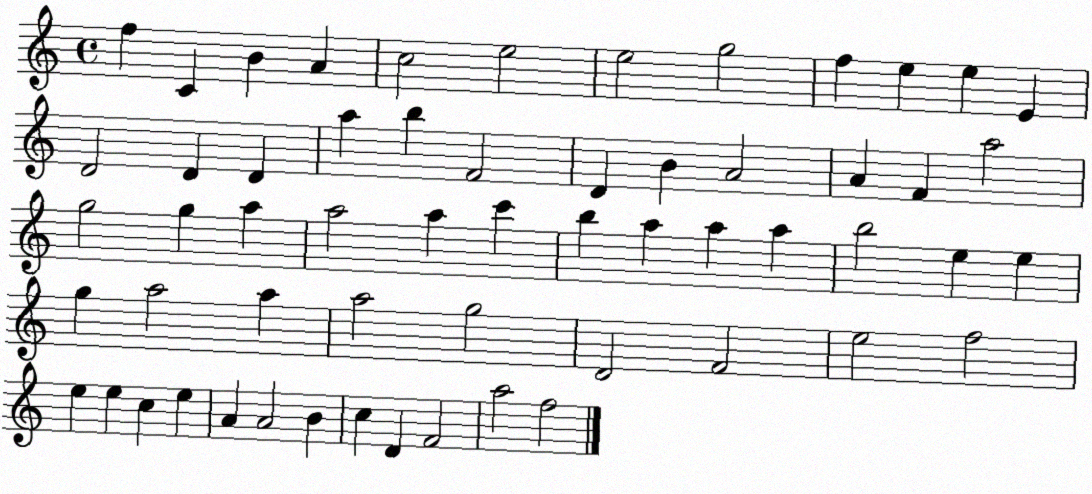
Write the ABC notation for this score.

X:1
T:
M:C
L:1/8
K:C
f2 C2 B2 A2 | c4 e4 | e4 g4 | f2 e2 e2 E2 |
D4 D2 D2 | a2 b2 F4 | D2 B2 A4 | A2 F2 a4 |
g4 g2 a2 | a4 a2 c'2 | b2 a2 a2 a2 | b4 e2 e2 |
g2 a4 a2 | a4 g4 | D4 F4 | e4 f4 |
e2 e2 c2 e2 | A2 A4 B2 | c2 D2 F4 | a4 f4 |]